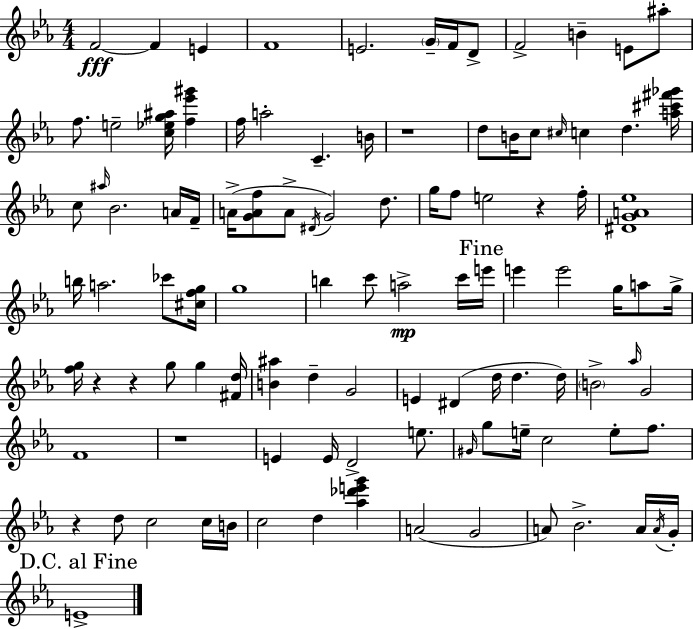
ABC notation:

X:1
T:
M:4/4
L:1/8
K:Cm
!fff!F4- F2 =E2 | F8 | =E6 !tenuto!G/2 F/2 !accent!D | !accent!F4 !tenuto!=B2 =E .^a |
f3/2 !tenuto!=e4 [c_eg^a]/2 [f_e'^g']2 | f/2 .=a4 !tenuto!C3 =B/2 | z8 | d =B/2 c {^c/2} =c2 d3 [=a^c'^f'_g']/2 |
c {^a/2} B6 =A/2 !tenuto!F/2 | (!accent!=A/2 [G=Af] !accent!=A {/^D/2} G4) =d3/2 | g/2 f =e4 z2 .f/2 | [^DG=Ae]8 |
=b/2 =a6 _c' [^cfg]/2 | g8 | =b2 c' !mp!!accent!=a4 c'/2 =e'/2 "^Fine"| =e'2 =e'4 g/2 =a !accent!g/2 |
[fg]/2 z2 z2 g g2 [^Fd]/2 | [=B^a]2 !tenuto!d2 G4 | =E2 (^D2 =d/2 =d3 =d/2) | !accent!=B4 {a/2} G4 |
F8 | z8 | =E2 =E/2 !accent!D4 =e3/2 | {^G/2} =g !tenuto!=e/2 c4 .=e f3/2 |
z2 d c4 c/2 =B/2 | c4 d2 [a_d'=e'g']2 | (=A4 G4 | =A) !accent!B6 =A/2 {/=A/2} .G/2 |
!accent!=E8 "^D.C. al Fine"|]